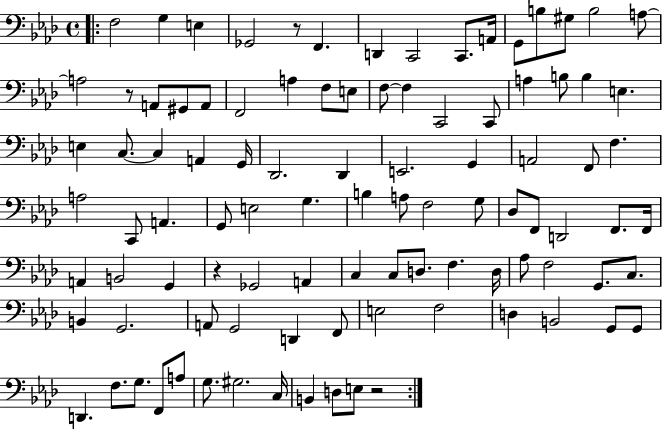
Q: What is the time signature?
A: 4/4